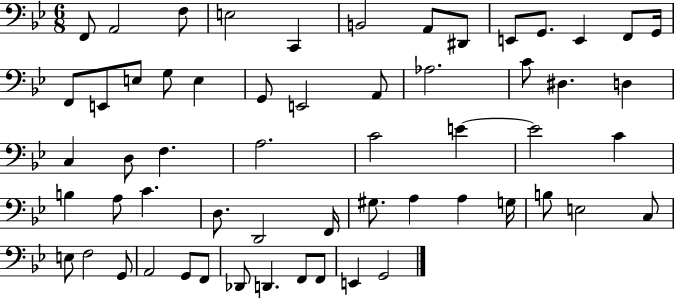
{
  \clef bass
  \numericTimeSignature
  \time 6/8
  \key bes \major
  f,8 a,2 f8 | e2 c,4 | b,2 a,8 dis,8 | e,8 g,8. e,4 f,8 g,16 | \break f,8 e,8 e8 g8 e4 | g,8 e,2 a,8 | aes2. | c'8 dis4. d4 | \break c4 d8 f4. | a2. | c'2 e'4~ | e'2 c'4 | \break b4 a8 c'4. | d8. d,2 f,16 | gis8. a4 a4 g16 | b8 e2 c8 | \break e8 f2 g,8 | a,2 g,8 f,8 | des,8 d,4. f,8 f,8 | e,4 g,2 | \break \bar "|."
}